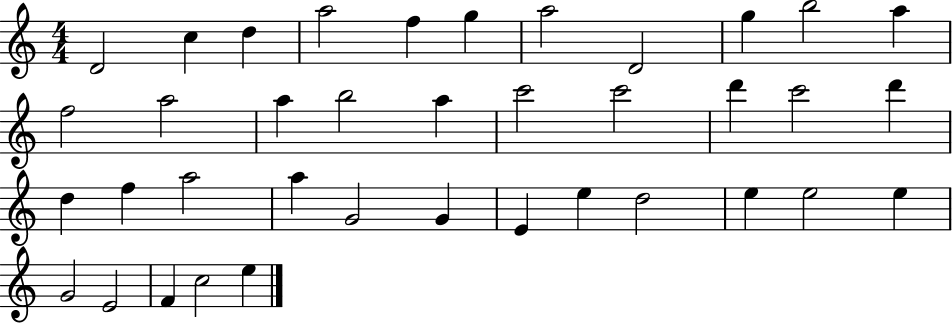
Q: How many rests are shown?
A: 0